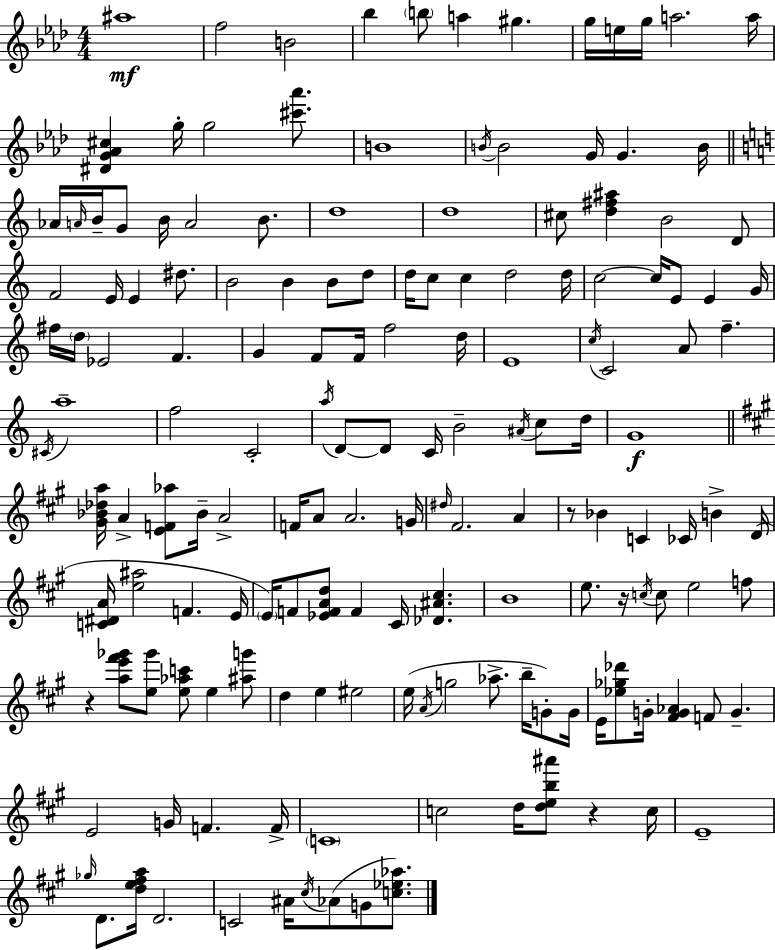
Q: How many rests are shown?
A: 4